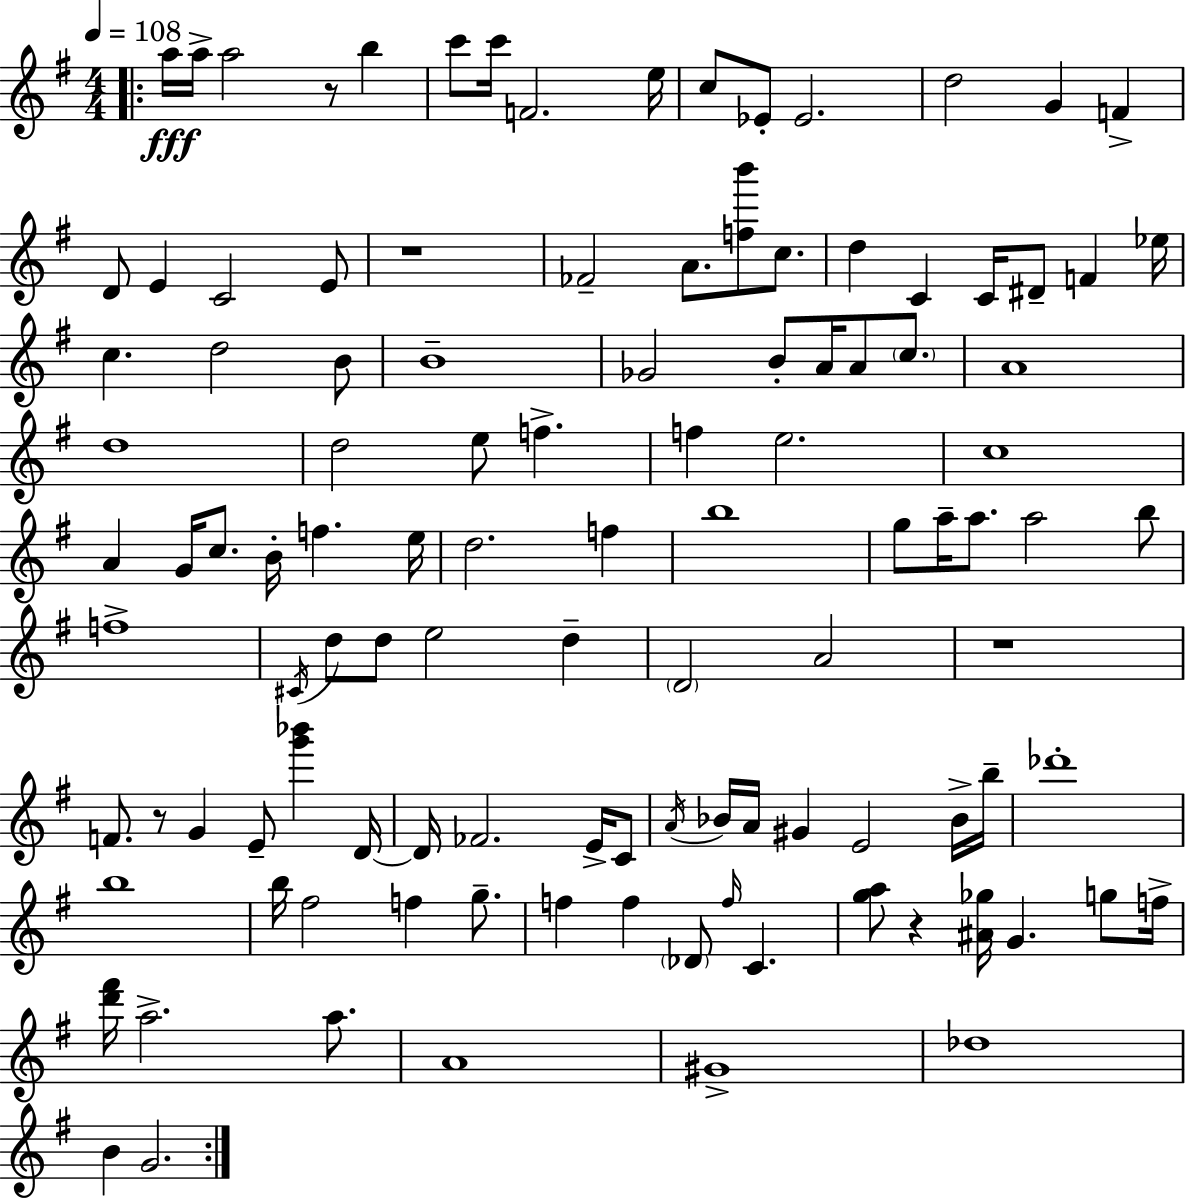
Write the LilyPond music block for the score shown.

{
  \clef treble
  \numericTimeSignature
  \time 4/4
  \key g \major
  \tempo 4 = 108
  \repeat volta 2 { \bar ".|:" a''16\fff a''16-> a''2 r8 b''4 | c'''8 c'''16 f'2. e''16 | c''8 ees'8-. ees'2. | d''2 g'4 f'4-> | \break d'8 e'4 c'2 e'8 | r1 | fes'2-- a'8. <f'' b'''>8 c''8. | d''4 c'4 c'16 dis'8-- f'4 ees''16 | \break c''4. d''2 b'8 | b'1-- | ges'2 b'8-. a'16 a'8 \parenthesize c''8. | a'1 | \break d''1 | d''2 e''8 f''4.-> | f''4 e''2. | c''1 | \break a'4 g'16 c''8. b'16-. f''4. e''16 | d''2. f''4 | b''1 | g''8 a''16-- a''8. a''2 b''8 | \break f''1-> | \acciaccatura { cis'16 } d''8 d''8 e''2 d''4-- | \parenthesize d'2 a'2 | r1 | \break f'8. r8 g'4 e'8-- <g''' bes'''>4 d'16~ | d'16 fes'2. e'16-> c'8 | \acciaccatura { a'16 } bes'16 a'16 gis'4 e'2 bes'16-> b''16-- | des'''1-. | \break b''1 | b''16 fis''2 f''4 g''8.-- | f''4 f''4 \parenthesize des'8 \grace { f''16 } c'4. | <g'' a''>8 r4 <ais' ges''>16 g'4. g''8 f''16-> | \break <d''' fis'''>16 a''2.-> a''8. | a'1 | gis'1-> | des''1 | \break b'4 g'2. | }
}